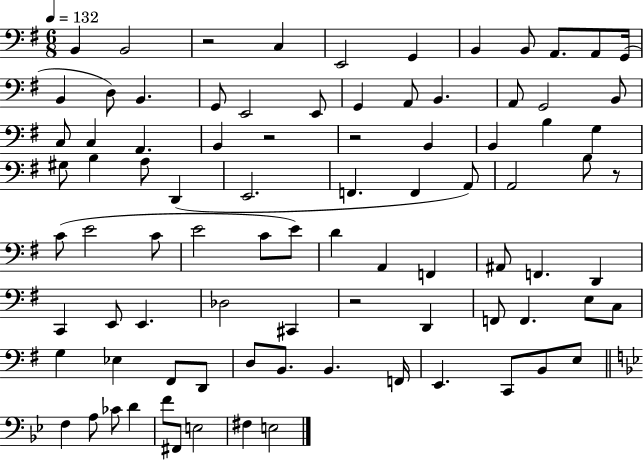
X:1
T:
M:6/8
L:1/8
Q:1/4=132
K:G clef=bass
B,,2 B,,4 | z4 C,2 | E,,4 G,,2 | B,,2 B,, A,,3/2 A,, (G,,/2 |
B,,2 D,) B,,3 | G,, E,,4 E,, | G,,2 A,, B,,3 | A,, G,,4 B,, |
C, C,2 A,,3 | B,,2 z4 | z4 B,,2 | B,,2 B,2 G,2 |
^G, B,2 A, (D,,2 | E,,6 | =F,,3 =F,,2 A,,) | A,,4 B, z |
(C E4 C | E4 C E) | D2 A,,2 =F,,2 | ^A,, =F,,3 D,,2 |
C,,2 E,, E,,3 | _D,4 ^C,,2 | z4 D,,2 | =F,, =F,,3 E, C, |
G,2 _E,2 F,, D,, | D, B,,3/2 B,,3 =F,,/2 | E,,3 C,, B,, E, ||
K:Bb clef=bass
F,2 A, _C D2 | F ^F,, =E,4 | ^F,2 =E,4 |]